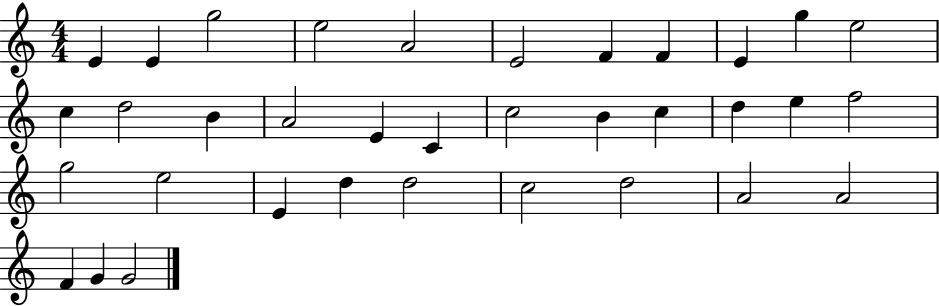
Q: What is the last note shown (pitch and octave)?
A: G4